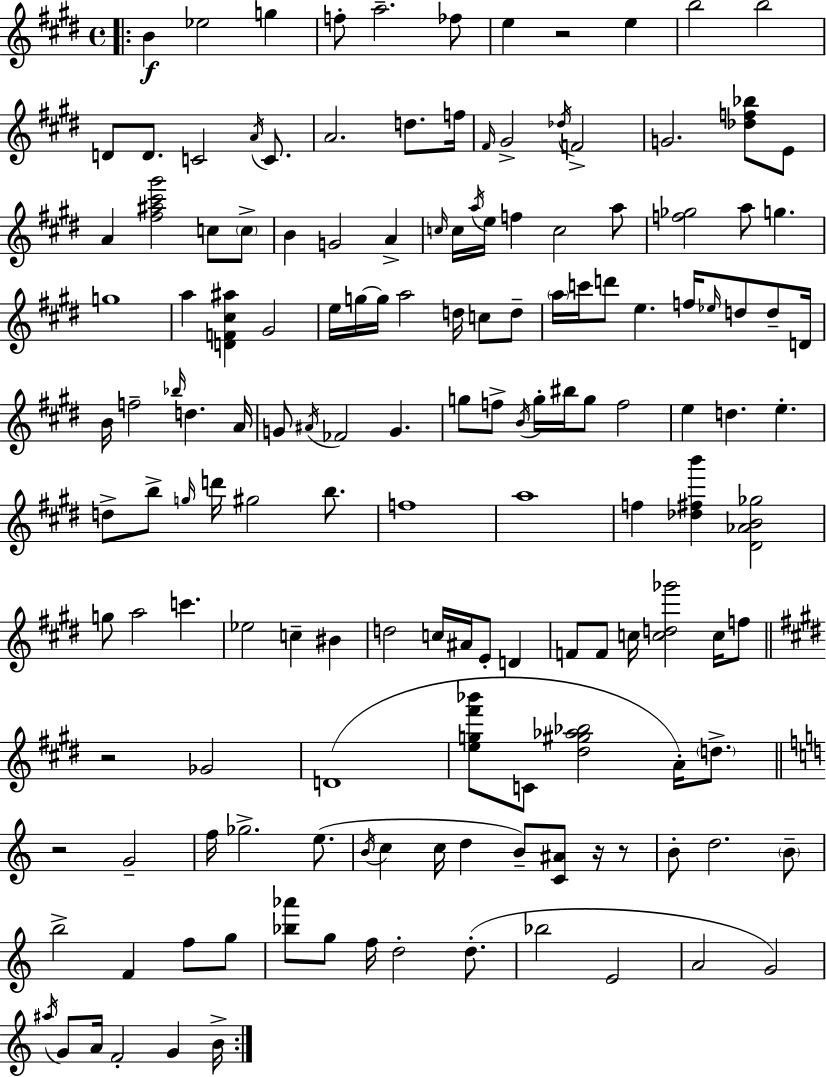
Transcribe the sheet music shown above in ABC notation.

X:1
T:
M:C
L:1/8
K:E
|: !f!B2 _e4 =g2 | .=f !tenuto!a6 _f | e2 z4 e2 | b4 b4 |
=D =D3/2 =C4 {/A/2} =C3/2 | A6 =d3/2 =f/2 | {F/2} !accent!G4 {/_d/2} !accent!=F4 | =G6 [_d=f_b] E |
A2 [f^ac'g']4 =c !accent!=c | B2 =G4 !accent!A2 | {=c/2} =c/2 {/a/2} e/2 =f2 =c4 a | [=f_g]4 a =g3 |
=g8 | a2 [=D=Fc^a]2 G4 | e/2 =g/2- =g/2 a4 =d/2 =c !tenuto!=d | a/2 =c'/2 =d' e3 =f/2 {_e/2} =d !tenuto!=d =D/2 |
B/2 !tenuto!=f4 {_b/2} =d3 A/2 | =G {/^A/2} _F4 =G3 | =g !accent!=f {/B/2} .=g/2 ^b/2 =g =f4 | e2 =d3 .e3 |
!accent!=d !accent!b {=g/2} =d'/2 ^g4 b3/2 | =f8 | a8 | =f2 [_d^fb']2 [^D_AB_g]4 |
=g a4 =c'3 | _e4 !tenuto!=c2 ^B2 | =d4 =c/2 ^A/2 .E =D2 | =F =F =c/2 [=c=d_g']4 =c/2 =f ||
K:E
z4 _G4 | (=D8 | [e=gf'_b'] =C [d^g_a_b]4 .=A/2) !accent!=d3/2 ||
K:C
z4 !tenuto!G4 | f/2 !accent!_g6 (e3/2 | {/B/2} c2 c/2 d2 !tenuto!B) [C^A] z/2 z | .B d6 !tenuto!B |
!accent!b4 F2 f g | [_b_a'] g f/2 .d4 (.d3/2 | _b4 E4 | A4 G4) |
{/^a/2} G =A/2 .F4 G2 !accent!B/2 :|